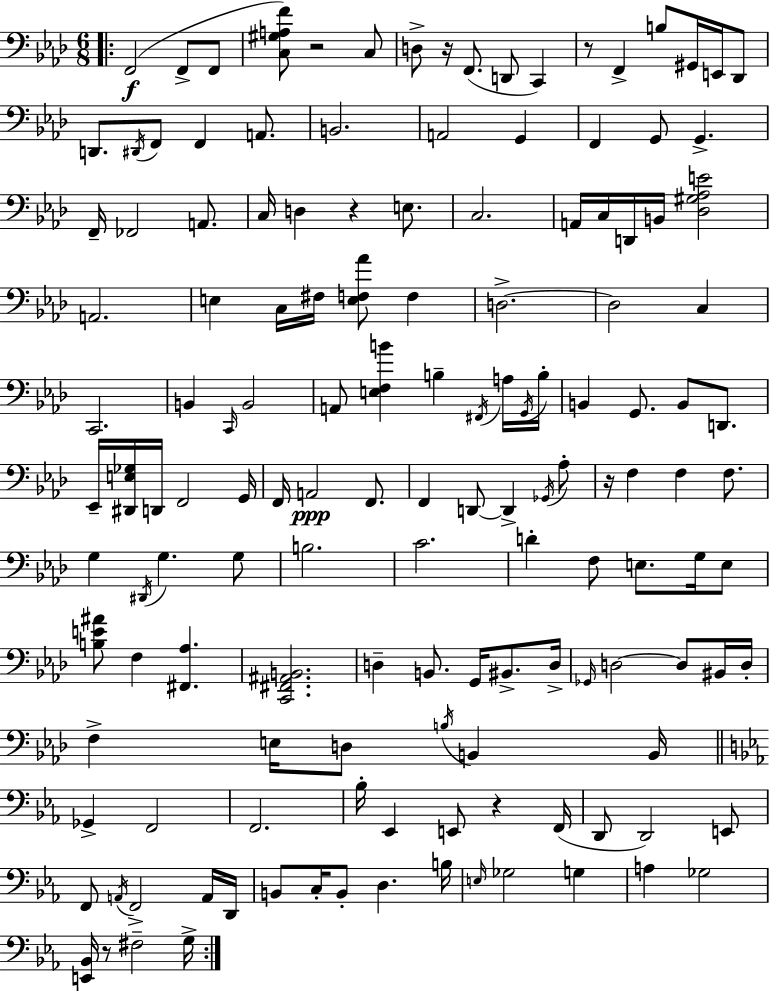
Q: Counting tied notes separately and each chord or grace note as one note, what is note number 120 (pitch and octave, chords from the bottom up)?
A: A2